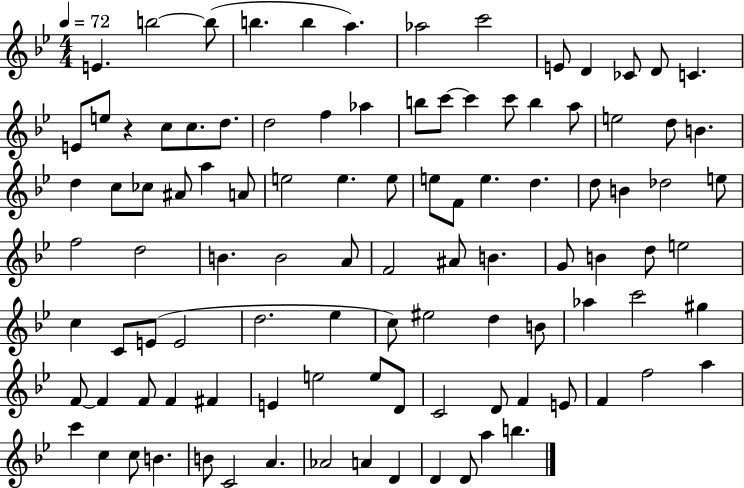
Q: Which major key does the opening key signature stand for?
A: Bb major